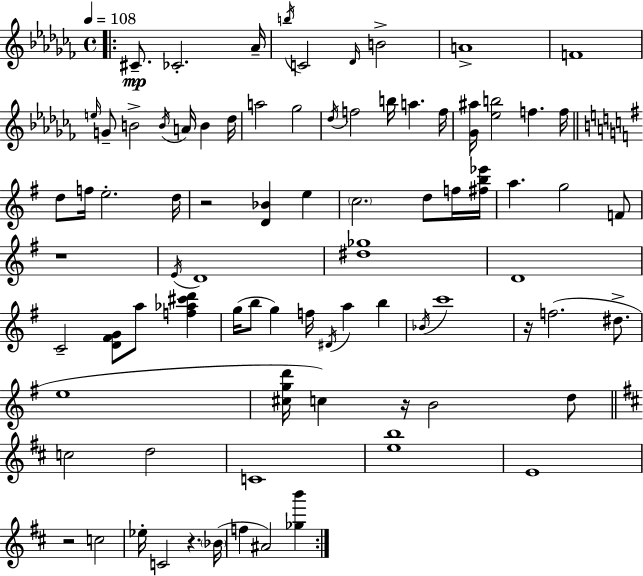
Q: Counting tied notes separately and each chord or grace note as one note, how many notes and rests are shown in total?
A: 82